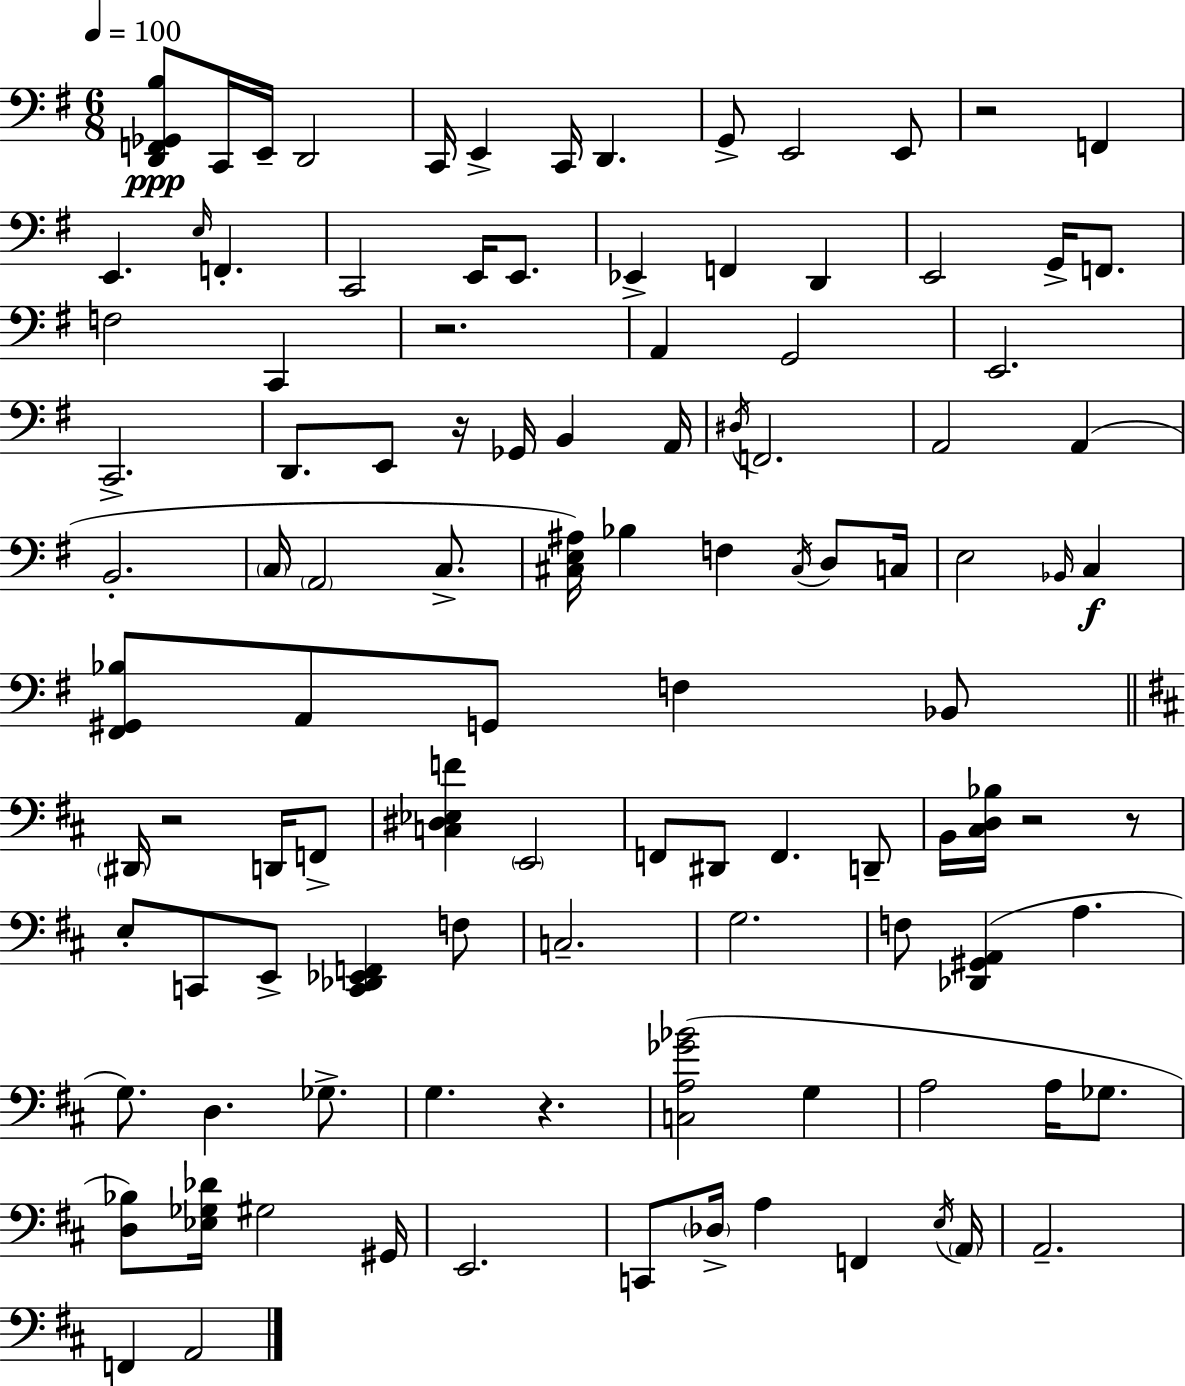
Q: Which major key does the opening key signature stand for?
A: G major